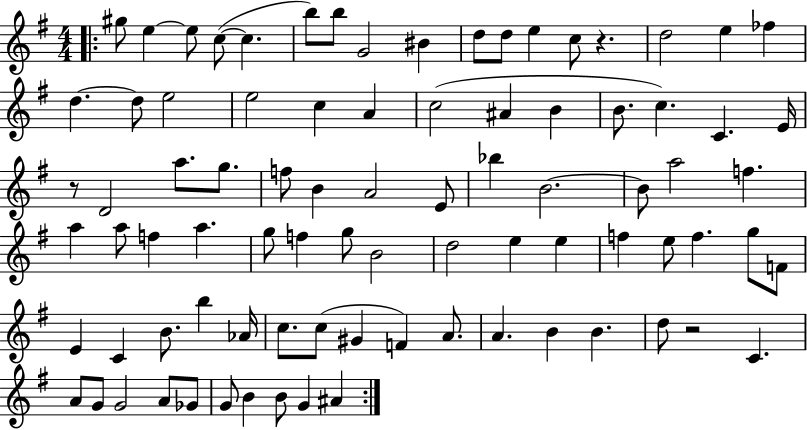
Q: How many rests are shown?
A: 3